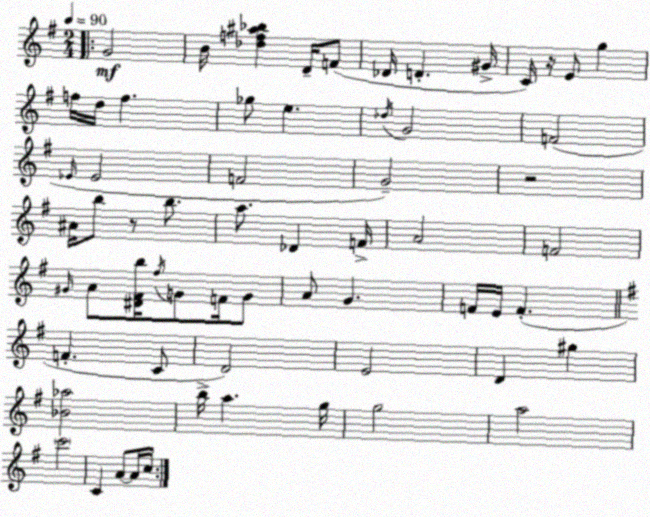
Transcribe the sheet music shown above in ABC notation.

X:1
T:
M:2/4
L:1/8
Q:1/4=90
K:Em
|: !mf!G4 | B/2 [_d=f^a_b]2 !tenuto!=D/2 (=F | _D/2 .=D3 !accent!^G/2 | C/2) z/2 E g2 |
=f/2 d/2 =f3 | _g e3 | {/_d/2} G4 | (=F4 |
{_E/2} _E4 | =F4 | !tenuto!G4) | z4 |
^A/2 b z b3/2 | a3/2 _D2 !accent!=F/2 | A4 | =F4 |
{^G/2} A [^DFb]/2 {/f/2} =G =F/2 =G | A G3 | =F/2 E/2 (.=F3 ||
K:G
.=F3 C | D4) | E4 | D2 ^g2 |
[_B_a]4 | !accent!b/2 a3 g/2 | g4 | a4 |
c'4 | C2 A- A/2 c/2 :|